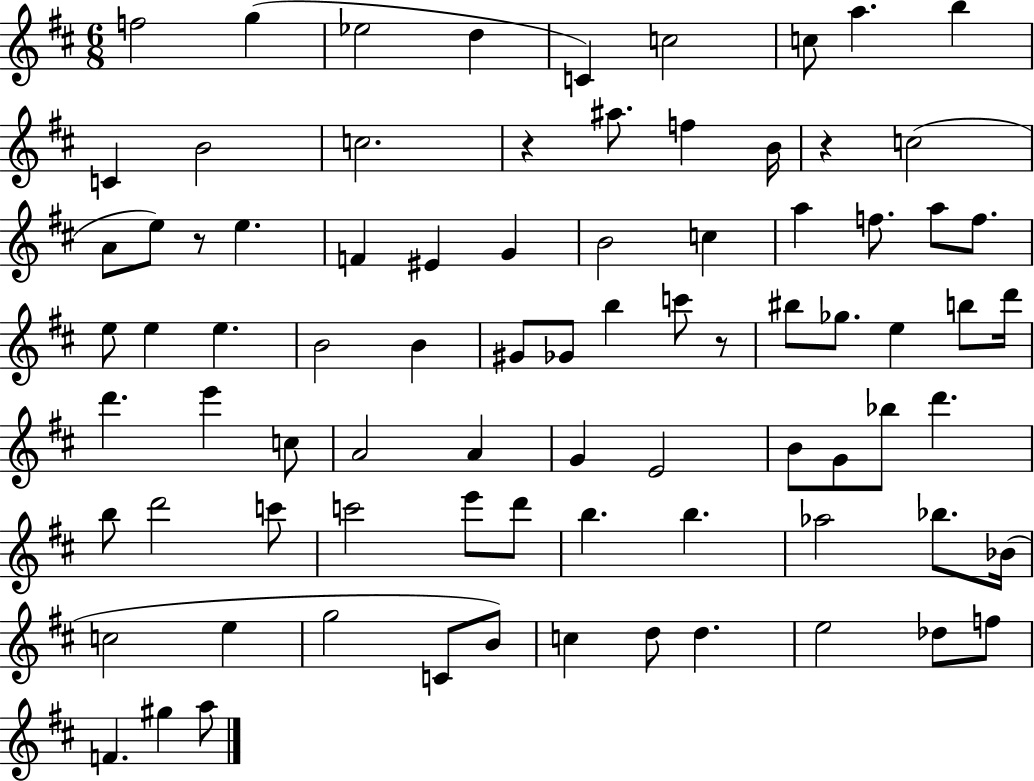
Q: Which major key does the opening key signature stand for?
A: D major